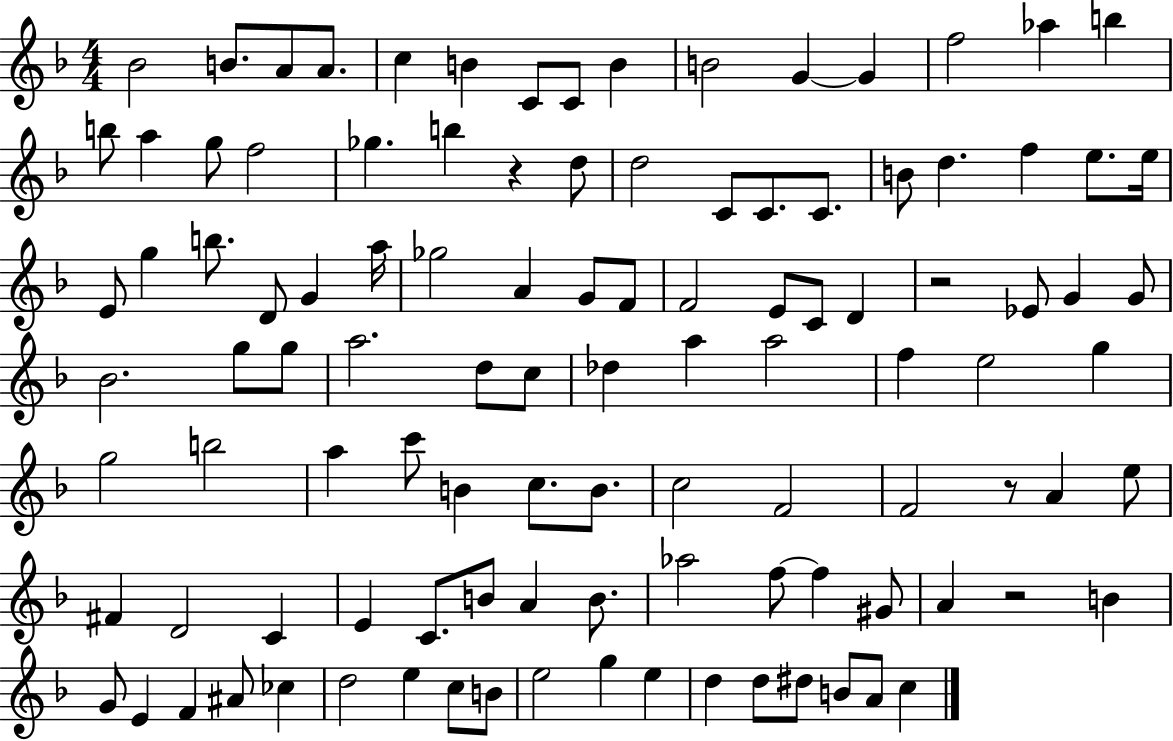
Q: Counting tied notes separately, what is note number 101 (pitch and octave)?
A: D#5